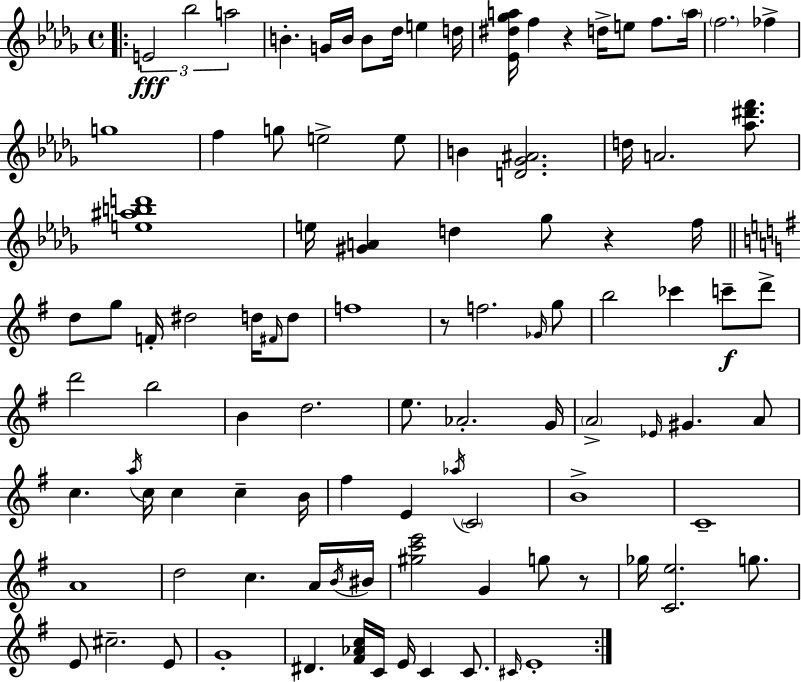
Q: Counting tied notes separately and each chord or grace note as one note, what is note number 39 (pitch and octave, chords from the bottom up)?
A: D5